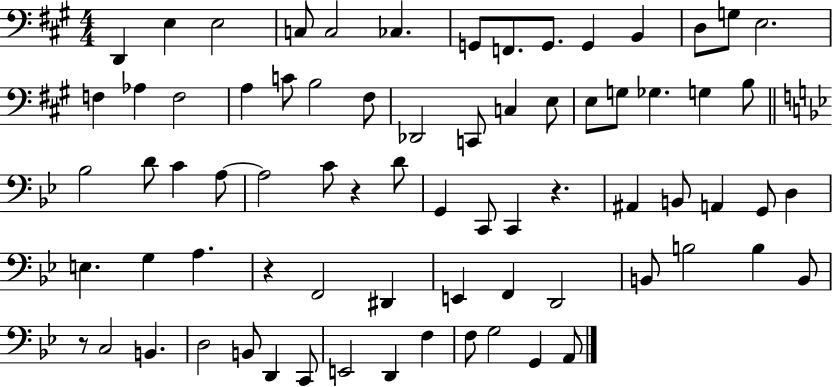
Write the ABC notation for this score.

X:1
T:
M:4/4
L:1/8
K:A clef=bass
D,,2 E,2 E,4 | =C, =C,4 _C,3 | =G,, =F,,3/2 =G,,3/2 =G,,2 B,,2 | D, =G, E,6 |
=F,2 _A,2 =F,4 | A,2 =C B,4 F, | _D,,4 =C,, =C,2 E, | E, =G, _G,3 =G,2 B, ||
K:Bb clef=bass
B,4 D C2 A,- | A,4 C z2 D | G,,2 C,, C,,2 z3 | ^A,,2 =B,, =A,,2 G,, D,2 |
=E,3 G,2 A,3 | z2 F,,4 ^D,,2 | =E,,2 F,,2 D,,4 | =B,, =B,4 =B,2 =B,, |
z C,4 =B,,3 | D,4 =B,, D,,2 C,, | =E,,4 D,,2 F,2 | F, G,4 G,,2 A,, |]